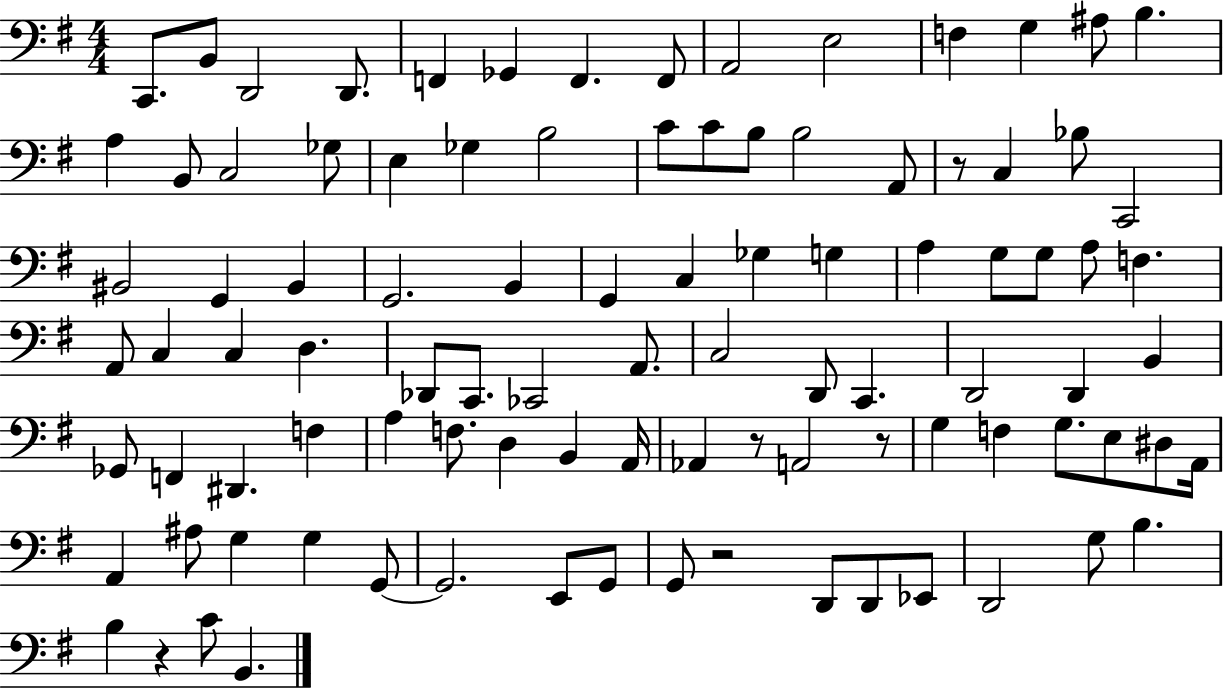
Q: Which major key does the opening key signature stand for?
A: G major